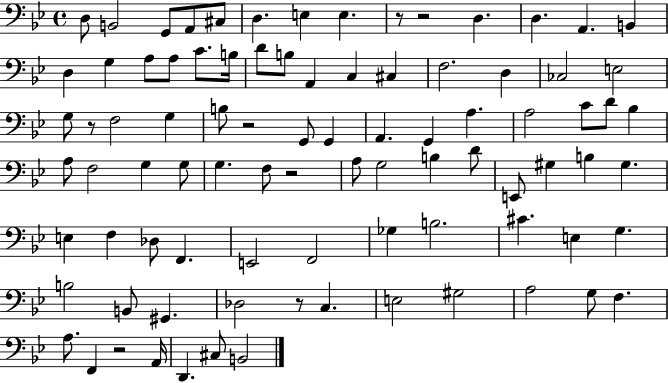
D3/e B2/h G2/e A2/e C#3/e D3/q. E3/q E3/q. R/e R/h D3/q. D3/q. A2/q. B2/q D3/q G3/q A3/e A3/e C4/e. B3/s D4/e B3/e A2/q C3/q C#3/q F3/h. D3/q Cb3/h E3/h G3/e R/e F3/h G3/q B3/e R/h G2/e G2/q A2/q. G2/q A3/q. A3/h C4/e D4/e Bb3/q A3/e F3/h G3/q G3/e G3/q. F3/e R/h A3/e G3/h B3/q D4/e E2/e G#3/q B3/q G#3/q. E3/q F3/q Db3/e F2/q. E2/h F2/h Gb3/q B3/h. C#4/q. E3/q G3/q. B3/h B2/e G#2/q. Db3/h R/e C3/q. E3/h G#3/h A3/h G3/e F3/q. A3/e. F2/q R/h A2/s D2/q. C#3/e B2/h